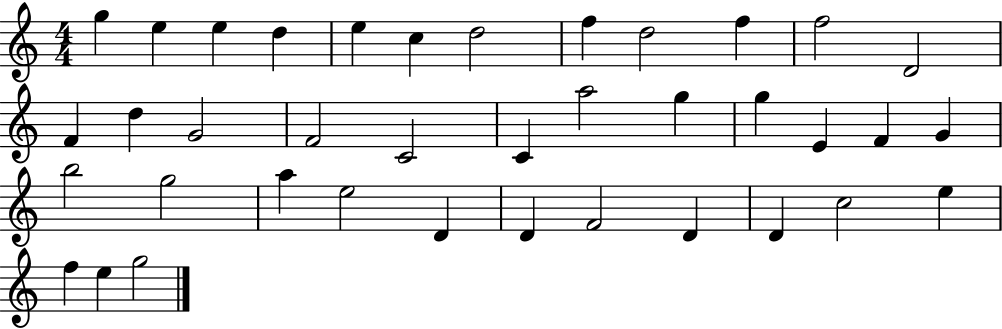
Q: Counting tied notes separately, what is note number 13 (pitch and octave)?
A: F4